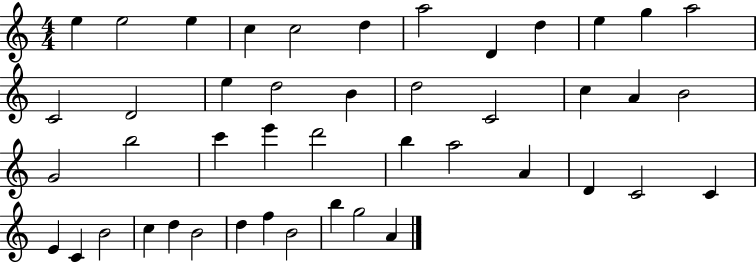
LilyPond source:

{
  \clef treble
  \numericTimeSignature
  \time 4/4
  \key c \major
  e''4 e''2 e''4 | c''4 c''2 d''4 | a''2 d'4 d''4 | e''4 g''4 a''2 | \break c'2 d'2 | e''4 d''2 b'4 | d''2 c'2 | c''4 a'4 b'2 | \break g'2 b''2 | c'''4 e'''4 d'''2 | b''4 a''2 a'4 | d'4 c'2 c'4 | \break e'4 c'4 b'2 | c''4 d''4 b'2 | d''4 f''4 b'2 | b''4 g''2 a'4 | \break \bar "|."
}